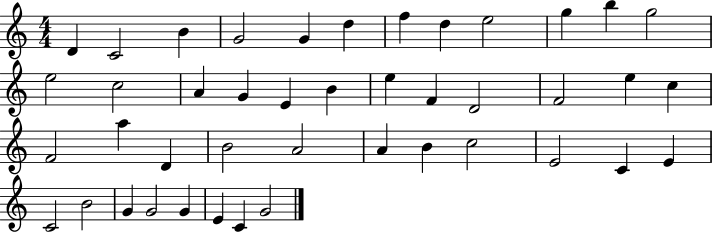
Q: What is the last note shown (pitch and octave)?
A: G4